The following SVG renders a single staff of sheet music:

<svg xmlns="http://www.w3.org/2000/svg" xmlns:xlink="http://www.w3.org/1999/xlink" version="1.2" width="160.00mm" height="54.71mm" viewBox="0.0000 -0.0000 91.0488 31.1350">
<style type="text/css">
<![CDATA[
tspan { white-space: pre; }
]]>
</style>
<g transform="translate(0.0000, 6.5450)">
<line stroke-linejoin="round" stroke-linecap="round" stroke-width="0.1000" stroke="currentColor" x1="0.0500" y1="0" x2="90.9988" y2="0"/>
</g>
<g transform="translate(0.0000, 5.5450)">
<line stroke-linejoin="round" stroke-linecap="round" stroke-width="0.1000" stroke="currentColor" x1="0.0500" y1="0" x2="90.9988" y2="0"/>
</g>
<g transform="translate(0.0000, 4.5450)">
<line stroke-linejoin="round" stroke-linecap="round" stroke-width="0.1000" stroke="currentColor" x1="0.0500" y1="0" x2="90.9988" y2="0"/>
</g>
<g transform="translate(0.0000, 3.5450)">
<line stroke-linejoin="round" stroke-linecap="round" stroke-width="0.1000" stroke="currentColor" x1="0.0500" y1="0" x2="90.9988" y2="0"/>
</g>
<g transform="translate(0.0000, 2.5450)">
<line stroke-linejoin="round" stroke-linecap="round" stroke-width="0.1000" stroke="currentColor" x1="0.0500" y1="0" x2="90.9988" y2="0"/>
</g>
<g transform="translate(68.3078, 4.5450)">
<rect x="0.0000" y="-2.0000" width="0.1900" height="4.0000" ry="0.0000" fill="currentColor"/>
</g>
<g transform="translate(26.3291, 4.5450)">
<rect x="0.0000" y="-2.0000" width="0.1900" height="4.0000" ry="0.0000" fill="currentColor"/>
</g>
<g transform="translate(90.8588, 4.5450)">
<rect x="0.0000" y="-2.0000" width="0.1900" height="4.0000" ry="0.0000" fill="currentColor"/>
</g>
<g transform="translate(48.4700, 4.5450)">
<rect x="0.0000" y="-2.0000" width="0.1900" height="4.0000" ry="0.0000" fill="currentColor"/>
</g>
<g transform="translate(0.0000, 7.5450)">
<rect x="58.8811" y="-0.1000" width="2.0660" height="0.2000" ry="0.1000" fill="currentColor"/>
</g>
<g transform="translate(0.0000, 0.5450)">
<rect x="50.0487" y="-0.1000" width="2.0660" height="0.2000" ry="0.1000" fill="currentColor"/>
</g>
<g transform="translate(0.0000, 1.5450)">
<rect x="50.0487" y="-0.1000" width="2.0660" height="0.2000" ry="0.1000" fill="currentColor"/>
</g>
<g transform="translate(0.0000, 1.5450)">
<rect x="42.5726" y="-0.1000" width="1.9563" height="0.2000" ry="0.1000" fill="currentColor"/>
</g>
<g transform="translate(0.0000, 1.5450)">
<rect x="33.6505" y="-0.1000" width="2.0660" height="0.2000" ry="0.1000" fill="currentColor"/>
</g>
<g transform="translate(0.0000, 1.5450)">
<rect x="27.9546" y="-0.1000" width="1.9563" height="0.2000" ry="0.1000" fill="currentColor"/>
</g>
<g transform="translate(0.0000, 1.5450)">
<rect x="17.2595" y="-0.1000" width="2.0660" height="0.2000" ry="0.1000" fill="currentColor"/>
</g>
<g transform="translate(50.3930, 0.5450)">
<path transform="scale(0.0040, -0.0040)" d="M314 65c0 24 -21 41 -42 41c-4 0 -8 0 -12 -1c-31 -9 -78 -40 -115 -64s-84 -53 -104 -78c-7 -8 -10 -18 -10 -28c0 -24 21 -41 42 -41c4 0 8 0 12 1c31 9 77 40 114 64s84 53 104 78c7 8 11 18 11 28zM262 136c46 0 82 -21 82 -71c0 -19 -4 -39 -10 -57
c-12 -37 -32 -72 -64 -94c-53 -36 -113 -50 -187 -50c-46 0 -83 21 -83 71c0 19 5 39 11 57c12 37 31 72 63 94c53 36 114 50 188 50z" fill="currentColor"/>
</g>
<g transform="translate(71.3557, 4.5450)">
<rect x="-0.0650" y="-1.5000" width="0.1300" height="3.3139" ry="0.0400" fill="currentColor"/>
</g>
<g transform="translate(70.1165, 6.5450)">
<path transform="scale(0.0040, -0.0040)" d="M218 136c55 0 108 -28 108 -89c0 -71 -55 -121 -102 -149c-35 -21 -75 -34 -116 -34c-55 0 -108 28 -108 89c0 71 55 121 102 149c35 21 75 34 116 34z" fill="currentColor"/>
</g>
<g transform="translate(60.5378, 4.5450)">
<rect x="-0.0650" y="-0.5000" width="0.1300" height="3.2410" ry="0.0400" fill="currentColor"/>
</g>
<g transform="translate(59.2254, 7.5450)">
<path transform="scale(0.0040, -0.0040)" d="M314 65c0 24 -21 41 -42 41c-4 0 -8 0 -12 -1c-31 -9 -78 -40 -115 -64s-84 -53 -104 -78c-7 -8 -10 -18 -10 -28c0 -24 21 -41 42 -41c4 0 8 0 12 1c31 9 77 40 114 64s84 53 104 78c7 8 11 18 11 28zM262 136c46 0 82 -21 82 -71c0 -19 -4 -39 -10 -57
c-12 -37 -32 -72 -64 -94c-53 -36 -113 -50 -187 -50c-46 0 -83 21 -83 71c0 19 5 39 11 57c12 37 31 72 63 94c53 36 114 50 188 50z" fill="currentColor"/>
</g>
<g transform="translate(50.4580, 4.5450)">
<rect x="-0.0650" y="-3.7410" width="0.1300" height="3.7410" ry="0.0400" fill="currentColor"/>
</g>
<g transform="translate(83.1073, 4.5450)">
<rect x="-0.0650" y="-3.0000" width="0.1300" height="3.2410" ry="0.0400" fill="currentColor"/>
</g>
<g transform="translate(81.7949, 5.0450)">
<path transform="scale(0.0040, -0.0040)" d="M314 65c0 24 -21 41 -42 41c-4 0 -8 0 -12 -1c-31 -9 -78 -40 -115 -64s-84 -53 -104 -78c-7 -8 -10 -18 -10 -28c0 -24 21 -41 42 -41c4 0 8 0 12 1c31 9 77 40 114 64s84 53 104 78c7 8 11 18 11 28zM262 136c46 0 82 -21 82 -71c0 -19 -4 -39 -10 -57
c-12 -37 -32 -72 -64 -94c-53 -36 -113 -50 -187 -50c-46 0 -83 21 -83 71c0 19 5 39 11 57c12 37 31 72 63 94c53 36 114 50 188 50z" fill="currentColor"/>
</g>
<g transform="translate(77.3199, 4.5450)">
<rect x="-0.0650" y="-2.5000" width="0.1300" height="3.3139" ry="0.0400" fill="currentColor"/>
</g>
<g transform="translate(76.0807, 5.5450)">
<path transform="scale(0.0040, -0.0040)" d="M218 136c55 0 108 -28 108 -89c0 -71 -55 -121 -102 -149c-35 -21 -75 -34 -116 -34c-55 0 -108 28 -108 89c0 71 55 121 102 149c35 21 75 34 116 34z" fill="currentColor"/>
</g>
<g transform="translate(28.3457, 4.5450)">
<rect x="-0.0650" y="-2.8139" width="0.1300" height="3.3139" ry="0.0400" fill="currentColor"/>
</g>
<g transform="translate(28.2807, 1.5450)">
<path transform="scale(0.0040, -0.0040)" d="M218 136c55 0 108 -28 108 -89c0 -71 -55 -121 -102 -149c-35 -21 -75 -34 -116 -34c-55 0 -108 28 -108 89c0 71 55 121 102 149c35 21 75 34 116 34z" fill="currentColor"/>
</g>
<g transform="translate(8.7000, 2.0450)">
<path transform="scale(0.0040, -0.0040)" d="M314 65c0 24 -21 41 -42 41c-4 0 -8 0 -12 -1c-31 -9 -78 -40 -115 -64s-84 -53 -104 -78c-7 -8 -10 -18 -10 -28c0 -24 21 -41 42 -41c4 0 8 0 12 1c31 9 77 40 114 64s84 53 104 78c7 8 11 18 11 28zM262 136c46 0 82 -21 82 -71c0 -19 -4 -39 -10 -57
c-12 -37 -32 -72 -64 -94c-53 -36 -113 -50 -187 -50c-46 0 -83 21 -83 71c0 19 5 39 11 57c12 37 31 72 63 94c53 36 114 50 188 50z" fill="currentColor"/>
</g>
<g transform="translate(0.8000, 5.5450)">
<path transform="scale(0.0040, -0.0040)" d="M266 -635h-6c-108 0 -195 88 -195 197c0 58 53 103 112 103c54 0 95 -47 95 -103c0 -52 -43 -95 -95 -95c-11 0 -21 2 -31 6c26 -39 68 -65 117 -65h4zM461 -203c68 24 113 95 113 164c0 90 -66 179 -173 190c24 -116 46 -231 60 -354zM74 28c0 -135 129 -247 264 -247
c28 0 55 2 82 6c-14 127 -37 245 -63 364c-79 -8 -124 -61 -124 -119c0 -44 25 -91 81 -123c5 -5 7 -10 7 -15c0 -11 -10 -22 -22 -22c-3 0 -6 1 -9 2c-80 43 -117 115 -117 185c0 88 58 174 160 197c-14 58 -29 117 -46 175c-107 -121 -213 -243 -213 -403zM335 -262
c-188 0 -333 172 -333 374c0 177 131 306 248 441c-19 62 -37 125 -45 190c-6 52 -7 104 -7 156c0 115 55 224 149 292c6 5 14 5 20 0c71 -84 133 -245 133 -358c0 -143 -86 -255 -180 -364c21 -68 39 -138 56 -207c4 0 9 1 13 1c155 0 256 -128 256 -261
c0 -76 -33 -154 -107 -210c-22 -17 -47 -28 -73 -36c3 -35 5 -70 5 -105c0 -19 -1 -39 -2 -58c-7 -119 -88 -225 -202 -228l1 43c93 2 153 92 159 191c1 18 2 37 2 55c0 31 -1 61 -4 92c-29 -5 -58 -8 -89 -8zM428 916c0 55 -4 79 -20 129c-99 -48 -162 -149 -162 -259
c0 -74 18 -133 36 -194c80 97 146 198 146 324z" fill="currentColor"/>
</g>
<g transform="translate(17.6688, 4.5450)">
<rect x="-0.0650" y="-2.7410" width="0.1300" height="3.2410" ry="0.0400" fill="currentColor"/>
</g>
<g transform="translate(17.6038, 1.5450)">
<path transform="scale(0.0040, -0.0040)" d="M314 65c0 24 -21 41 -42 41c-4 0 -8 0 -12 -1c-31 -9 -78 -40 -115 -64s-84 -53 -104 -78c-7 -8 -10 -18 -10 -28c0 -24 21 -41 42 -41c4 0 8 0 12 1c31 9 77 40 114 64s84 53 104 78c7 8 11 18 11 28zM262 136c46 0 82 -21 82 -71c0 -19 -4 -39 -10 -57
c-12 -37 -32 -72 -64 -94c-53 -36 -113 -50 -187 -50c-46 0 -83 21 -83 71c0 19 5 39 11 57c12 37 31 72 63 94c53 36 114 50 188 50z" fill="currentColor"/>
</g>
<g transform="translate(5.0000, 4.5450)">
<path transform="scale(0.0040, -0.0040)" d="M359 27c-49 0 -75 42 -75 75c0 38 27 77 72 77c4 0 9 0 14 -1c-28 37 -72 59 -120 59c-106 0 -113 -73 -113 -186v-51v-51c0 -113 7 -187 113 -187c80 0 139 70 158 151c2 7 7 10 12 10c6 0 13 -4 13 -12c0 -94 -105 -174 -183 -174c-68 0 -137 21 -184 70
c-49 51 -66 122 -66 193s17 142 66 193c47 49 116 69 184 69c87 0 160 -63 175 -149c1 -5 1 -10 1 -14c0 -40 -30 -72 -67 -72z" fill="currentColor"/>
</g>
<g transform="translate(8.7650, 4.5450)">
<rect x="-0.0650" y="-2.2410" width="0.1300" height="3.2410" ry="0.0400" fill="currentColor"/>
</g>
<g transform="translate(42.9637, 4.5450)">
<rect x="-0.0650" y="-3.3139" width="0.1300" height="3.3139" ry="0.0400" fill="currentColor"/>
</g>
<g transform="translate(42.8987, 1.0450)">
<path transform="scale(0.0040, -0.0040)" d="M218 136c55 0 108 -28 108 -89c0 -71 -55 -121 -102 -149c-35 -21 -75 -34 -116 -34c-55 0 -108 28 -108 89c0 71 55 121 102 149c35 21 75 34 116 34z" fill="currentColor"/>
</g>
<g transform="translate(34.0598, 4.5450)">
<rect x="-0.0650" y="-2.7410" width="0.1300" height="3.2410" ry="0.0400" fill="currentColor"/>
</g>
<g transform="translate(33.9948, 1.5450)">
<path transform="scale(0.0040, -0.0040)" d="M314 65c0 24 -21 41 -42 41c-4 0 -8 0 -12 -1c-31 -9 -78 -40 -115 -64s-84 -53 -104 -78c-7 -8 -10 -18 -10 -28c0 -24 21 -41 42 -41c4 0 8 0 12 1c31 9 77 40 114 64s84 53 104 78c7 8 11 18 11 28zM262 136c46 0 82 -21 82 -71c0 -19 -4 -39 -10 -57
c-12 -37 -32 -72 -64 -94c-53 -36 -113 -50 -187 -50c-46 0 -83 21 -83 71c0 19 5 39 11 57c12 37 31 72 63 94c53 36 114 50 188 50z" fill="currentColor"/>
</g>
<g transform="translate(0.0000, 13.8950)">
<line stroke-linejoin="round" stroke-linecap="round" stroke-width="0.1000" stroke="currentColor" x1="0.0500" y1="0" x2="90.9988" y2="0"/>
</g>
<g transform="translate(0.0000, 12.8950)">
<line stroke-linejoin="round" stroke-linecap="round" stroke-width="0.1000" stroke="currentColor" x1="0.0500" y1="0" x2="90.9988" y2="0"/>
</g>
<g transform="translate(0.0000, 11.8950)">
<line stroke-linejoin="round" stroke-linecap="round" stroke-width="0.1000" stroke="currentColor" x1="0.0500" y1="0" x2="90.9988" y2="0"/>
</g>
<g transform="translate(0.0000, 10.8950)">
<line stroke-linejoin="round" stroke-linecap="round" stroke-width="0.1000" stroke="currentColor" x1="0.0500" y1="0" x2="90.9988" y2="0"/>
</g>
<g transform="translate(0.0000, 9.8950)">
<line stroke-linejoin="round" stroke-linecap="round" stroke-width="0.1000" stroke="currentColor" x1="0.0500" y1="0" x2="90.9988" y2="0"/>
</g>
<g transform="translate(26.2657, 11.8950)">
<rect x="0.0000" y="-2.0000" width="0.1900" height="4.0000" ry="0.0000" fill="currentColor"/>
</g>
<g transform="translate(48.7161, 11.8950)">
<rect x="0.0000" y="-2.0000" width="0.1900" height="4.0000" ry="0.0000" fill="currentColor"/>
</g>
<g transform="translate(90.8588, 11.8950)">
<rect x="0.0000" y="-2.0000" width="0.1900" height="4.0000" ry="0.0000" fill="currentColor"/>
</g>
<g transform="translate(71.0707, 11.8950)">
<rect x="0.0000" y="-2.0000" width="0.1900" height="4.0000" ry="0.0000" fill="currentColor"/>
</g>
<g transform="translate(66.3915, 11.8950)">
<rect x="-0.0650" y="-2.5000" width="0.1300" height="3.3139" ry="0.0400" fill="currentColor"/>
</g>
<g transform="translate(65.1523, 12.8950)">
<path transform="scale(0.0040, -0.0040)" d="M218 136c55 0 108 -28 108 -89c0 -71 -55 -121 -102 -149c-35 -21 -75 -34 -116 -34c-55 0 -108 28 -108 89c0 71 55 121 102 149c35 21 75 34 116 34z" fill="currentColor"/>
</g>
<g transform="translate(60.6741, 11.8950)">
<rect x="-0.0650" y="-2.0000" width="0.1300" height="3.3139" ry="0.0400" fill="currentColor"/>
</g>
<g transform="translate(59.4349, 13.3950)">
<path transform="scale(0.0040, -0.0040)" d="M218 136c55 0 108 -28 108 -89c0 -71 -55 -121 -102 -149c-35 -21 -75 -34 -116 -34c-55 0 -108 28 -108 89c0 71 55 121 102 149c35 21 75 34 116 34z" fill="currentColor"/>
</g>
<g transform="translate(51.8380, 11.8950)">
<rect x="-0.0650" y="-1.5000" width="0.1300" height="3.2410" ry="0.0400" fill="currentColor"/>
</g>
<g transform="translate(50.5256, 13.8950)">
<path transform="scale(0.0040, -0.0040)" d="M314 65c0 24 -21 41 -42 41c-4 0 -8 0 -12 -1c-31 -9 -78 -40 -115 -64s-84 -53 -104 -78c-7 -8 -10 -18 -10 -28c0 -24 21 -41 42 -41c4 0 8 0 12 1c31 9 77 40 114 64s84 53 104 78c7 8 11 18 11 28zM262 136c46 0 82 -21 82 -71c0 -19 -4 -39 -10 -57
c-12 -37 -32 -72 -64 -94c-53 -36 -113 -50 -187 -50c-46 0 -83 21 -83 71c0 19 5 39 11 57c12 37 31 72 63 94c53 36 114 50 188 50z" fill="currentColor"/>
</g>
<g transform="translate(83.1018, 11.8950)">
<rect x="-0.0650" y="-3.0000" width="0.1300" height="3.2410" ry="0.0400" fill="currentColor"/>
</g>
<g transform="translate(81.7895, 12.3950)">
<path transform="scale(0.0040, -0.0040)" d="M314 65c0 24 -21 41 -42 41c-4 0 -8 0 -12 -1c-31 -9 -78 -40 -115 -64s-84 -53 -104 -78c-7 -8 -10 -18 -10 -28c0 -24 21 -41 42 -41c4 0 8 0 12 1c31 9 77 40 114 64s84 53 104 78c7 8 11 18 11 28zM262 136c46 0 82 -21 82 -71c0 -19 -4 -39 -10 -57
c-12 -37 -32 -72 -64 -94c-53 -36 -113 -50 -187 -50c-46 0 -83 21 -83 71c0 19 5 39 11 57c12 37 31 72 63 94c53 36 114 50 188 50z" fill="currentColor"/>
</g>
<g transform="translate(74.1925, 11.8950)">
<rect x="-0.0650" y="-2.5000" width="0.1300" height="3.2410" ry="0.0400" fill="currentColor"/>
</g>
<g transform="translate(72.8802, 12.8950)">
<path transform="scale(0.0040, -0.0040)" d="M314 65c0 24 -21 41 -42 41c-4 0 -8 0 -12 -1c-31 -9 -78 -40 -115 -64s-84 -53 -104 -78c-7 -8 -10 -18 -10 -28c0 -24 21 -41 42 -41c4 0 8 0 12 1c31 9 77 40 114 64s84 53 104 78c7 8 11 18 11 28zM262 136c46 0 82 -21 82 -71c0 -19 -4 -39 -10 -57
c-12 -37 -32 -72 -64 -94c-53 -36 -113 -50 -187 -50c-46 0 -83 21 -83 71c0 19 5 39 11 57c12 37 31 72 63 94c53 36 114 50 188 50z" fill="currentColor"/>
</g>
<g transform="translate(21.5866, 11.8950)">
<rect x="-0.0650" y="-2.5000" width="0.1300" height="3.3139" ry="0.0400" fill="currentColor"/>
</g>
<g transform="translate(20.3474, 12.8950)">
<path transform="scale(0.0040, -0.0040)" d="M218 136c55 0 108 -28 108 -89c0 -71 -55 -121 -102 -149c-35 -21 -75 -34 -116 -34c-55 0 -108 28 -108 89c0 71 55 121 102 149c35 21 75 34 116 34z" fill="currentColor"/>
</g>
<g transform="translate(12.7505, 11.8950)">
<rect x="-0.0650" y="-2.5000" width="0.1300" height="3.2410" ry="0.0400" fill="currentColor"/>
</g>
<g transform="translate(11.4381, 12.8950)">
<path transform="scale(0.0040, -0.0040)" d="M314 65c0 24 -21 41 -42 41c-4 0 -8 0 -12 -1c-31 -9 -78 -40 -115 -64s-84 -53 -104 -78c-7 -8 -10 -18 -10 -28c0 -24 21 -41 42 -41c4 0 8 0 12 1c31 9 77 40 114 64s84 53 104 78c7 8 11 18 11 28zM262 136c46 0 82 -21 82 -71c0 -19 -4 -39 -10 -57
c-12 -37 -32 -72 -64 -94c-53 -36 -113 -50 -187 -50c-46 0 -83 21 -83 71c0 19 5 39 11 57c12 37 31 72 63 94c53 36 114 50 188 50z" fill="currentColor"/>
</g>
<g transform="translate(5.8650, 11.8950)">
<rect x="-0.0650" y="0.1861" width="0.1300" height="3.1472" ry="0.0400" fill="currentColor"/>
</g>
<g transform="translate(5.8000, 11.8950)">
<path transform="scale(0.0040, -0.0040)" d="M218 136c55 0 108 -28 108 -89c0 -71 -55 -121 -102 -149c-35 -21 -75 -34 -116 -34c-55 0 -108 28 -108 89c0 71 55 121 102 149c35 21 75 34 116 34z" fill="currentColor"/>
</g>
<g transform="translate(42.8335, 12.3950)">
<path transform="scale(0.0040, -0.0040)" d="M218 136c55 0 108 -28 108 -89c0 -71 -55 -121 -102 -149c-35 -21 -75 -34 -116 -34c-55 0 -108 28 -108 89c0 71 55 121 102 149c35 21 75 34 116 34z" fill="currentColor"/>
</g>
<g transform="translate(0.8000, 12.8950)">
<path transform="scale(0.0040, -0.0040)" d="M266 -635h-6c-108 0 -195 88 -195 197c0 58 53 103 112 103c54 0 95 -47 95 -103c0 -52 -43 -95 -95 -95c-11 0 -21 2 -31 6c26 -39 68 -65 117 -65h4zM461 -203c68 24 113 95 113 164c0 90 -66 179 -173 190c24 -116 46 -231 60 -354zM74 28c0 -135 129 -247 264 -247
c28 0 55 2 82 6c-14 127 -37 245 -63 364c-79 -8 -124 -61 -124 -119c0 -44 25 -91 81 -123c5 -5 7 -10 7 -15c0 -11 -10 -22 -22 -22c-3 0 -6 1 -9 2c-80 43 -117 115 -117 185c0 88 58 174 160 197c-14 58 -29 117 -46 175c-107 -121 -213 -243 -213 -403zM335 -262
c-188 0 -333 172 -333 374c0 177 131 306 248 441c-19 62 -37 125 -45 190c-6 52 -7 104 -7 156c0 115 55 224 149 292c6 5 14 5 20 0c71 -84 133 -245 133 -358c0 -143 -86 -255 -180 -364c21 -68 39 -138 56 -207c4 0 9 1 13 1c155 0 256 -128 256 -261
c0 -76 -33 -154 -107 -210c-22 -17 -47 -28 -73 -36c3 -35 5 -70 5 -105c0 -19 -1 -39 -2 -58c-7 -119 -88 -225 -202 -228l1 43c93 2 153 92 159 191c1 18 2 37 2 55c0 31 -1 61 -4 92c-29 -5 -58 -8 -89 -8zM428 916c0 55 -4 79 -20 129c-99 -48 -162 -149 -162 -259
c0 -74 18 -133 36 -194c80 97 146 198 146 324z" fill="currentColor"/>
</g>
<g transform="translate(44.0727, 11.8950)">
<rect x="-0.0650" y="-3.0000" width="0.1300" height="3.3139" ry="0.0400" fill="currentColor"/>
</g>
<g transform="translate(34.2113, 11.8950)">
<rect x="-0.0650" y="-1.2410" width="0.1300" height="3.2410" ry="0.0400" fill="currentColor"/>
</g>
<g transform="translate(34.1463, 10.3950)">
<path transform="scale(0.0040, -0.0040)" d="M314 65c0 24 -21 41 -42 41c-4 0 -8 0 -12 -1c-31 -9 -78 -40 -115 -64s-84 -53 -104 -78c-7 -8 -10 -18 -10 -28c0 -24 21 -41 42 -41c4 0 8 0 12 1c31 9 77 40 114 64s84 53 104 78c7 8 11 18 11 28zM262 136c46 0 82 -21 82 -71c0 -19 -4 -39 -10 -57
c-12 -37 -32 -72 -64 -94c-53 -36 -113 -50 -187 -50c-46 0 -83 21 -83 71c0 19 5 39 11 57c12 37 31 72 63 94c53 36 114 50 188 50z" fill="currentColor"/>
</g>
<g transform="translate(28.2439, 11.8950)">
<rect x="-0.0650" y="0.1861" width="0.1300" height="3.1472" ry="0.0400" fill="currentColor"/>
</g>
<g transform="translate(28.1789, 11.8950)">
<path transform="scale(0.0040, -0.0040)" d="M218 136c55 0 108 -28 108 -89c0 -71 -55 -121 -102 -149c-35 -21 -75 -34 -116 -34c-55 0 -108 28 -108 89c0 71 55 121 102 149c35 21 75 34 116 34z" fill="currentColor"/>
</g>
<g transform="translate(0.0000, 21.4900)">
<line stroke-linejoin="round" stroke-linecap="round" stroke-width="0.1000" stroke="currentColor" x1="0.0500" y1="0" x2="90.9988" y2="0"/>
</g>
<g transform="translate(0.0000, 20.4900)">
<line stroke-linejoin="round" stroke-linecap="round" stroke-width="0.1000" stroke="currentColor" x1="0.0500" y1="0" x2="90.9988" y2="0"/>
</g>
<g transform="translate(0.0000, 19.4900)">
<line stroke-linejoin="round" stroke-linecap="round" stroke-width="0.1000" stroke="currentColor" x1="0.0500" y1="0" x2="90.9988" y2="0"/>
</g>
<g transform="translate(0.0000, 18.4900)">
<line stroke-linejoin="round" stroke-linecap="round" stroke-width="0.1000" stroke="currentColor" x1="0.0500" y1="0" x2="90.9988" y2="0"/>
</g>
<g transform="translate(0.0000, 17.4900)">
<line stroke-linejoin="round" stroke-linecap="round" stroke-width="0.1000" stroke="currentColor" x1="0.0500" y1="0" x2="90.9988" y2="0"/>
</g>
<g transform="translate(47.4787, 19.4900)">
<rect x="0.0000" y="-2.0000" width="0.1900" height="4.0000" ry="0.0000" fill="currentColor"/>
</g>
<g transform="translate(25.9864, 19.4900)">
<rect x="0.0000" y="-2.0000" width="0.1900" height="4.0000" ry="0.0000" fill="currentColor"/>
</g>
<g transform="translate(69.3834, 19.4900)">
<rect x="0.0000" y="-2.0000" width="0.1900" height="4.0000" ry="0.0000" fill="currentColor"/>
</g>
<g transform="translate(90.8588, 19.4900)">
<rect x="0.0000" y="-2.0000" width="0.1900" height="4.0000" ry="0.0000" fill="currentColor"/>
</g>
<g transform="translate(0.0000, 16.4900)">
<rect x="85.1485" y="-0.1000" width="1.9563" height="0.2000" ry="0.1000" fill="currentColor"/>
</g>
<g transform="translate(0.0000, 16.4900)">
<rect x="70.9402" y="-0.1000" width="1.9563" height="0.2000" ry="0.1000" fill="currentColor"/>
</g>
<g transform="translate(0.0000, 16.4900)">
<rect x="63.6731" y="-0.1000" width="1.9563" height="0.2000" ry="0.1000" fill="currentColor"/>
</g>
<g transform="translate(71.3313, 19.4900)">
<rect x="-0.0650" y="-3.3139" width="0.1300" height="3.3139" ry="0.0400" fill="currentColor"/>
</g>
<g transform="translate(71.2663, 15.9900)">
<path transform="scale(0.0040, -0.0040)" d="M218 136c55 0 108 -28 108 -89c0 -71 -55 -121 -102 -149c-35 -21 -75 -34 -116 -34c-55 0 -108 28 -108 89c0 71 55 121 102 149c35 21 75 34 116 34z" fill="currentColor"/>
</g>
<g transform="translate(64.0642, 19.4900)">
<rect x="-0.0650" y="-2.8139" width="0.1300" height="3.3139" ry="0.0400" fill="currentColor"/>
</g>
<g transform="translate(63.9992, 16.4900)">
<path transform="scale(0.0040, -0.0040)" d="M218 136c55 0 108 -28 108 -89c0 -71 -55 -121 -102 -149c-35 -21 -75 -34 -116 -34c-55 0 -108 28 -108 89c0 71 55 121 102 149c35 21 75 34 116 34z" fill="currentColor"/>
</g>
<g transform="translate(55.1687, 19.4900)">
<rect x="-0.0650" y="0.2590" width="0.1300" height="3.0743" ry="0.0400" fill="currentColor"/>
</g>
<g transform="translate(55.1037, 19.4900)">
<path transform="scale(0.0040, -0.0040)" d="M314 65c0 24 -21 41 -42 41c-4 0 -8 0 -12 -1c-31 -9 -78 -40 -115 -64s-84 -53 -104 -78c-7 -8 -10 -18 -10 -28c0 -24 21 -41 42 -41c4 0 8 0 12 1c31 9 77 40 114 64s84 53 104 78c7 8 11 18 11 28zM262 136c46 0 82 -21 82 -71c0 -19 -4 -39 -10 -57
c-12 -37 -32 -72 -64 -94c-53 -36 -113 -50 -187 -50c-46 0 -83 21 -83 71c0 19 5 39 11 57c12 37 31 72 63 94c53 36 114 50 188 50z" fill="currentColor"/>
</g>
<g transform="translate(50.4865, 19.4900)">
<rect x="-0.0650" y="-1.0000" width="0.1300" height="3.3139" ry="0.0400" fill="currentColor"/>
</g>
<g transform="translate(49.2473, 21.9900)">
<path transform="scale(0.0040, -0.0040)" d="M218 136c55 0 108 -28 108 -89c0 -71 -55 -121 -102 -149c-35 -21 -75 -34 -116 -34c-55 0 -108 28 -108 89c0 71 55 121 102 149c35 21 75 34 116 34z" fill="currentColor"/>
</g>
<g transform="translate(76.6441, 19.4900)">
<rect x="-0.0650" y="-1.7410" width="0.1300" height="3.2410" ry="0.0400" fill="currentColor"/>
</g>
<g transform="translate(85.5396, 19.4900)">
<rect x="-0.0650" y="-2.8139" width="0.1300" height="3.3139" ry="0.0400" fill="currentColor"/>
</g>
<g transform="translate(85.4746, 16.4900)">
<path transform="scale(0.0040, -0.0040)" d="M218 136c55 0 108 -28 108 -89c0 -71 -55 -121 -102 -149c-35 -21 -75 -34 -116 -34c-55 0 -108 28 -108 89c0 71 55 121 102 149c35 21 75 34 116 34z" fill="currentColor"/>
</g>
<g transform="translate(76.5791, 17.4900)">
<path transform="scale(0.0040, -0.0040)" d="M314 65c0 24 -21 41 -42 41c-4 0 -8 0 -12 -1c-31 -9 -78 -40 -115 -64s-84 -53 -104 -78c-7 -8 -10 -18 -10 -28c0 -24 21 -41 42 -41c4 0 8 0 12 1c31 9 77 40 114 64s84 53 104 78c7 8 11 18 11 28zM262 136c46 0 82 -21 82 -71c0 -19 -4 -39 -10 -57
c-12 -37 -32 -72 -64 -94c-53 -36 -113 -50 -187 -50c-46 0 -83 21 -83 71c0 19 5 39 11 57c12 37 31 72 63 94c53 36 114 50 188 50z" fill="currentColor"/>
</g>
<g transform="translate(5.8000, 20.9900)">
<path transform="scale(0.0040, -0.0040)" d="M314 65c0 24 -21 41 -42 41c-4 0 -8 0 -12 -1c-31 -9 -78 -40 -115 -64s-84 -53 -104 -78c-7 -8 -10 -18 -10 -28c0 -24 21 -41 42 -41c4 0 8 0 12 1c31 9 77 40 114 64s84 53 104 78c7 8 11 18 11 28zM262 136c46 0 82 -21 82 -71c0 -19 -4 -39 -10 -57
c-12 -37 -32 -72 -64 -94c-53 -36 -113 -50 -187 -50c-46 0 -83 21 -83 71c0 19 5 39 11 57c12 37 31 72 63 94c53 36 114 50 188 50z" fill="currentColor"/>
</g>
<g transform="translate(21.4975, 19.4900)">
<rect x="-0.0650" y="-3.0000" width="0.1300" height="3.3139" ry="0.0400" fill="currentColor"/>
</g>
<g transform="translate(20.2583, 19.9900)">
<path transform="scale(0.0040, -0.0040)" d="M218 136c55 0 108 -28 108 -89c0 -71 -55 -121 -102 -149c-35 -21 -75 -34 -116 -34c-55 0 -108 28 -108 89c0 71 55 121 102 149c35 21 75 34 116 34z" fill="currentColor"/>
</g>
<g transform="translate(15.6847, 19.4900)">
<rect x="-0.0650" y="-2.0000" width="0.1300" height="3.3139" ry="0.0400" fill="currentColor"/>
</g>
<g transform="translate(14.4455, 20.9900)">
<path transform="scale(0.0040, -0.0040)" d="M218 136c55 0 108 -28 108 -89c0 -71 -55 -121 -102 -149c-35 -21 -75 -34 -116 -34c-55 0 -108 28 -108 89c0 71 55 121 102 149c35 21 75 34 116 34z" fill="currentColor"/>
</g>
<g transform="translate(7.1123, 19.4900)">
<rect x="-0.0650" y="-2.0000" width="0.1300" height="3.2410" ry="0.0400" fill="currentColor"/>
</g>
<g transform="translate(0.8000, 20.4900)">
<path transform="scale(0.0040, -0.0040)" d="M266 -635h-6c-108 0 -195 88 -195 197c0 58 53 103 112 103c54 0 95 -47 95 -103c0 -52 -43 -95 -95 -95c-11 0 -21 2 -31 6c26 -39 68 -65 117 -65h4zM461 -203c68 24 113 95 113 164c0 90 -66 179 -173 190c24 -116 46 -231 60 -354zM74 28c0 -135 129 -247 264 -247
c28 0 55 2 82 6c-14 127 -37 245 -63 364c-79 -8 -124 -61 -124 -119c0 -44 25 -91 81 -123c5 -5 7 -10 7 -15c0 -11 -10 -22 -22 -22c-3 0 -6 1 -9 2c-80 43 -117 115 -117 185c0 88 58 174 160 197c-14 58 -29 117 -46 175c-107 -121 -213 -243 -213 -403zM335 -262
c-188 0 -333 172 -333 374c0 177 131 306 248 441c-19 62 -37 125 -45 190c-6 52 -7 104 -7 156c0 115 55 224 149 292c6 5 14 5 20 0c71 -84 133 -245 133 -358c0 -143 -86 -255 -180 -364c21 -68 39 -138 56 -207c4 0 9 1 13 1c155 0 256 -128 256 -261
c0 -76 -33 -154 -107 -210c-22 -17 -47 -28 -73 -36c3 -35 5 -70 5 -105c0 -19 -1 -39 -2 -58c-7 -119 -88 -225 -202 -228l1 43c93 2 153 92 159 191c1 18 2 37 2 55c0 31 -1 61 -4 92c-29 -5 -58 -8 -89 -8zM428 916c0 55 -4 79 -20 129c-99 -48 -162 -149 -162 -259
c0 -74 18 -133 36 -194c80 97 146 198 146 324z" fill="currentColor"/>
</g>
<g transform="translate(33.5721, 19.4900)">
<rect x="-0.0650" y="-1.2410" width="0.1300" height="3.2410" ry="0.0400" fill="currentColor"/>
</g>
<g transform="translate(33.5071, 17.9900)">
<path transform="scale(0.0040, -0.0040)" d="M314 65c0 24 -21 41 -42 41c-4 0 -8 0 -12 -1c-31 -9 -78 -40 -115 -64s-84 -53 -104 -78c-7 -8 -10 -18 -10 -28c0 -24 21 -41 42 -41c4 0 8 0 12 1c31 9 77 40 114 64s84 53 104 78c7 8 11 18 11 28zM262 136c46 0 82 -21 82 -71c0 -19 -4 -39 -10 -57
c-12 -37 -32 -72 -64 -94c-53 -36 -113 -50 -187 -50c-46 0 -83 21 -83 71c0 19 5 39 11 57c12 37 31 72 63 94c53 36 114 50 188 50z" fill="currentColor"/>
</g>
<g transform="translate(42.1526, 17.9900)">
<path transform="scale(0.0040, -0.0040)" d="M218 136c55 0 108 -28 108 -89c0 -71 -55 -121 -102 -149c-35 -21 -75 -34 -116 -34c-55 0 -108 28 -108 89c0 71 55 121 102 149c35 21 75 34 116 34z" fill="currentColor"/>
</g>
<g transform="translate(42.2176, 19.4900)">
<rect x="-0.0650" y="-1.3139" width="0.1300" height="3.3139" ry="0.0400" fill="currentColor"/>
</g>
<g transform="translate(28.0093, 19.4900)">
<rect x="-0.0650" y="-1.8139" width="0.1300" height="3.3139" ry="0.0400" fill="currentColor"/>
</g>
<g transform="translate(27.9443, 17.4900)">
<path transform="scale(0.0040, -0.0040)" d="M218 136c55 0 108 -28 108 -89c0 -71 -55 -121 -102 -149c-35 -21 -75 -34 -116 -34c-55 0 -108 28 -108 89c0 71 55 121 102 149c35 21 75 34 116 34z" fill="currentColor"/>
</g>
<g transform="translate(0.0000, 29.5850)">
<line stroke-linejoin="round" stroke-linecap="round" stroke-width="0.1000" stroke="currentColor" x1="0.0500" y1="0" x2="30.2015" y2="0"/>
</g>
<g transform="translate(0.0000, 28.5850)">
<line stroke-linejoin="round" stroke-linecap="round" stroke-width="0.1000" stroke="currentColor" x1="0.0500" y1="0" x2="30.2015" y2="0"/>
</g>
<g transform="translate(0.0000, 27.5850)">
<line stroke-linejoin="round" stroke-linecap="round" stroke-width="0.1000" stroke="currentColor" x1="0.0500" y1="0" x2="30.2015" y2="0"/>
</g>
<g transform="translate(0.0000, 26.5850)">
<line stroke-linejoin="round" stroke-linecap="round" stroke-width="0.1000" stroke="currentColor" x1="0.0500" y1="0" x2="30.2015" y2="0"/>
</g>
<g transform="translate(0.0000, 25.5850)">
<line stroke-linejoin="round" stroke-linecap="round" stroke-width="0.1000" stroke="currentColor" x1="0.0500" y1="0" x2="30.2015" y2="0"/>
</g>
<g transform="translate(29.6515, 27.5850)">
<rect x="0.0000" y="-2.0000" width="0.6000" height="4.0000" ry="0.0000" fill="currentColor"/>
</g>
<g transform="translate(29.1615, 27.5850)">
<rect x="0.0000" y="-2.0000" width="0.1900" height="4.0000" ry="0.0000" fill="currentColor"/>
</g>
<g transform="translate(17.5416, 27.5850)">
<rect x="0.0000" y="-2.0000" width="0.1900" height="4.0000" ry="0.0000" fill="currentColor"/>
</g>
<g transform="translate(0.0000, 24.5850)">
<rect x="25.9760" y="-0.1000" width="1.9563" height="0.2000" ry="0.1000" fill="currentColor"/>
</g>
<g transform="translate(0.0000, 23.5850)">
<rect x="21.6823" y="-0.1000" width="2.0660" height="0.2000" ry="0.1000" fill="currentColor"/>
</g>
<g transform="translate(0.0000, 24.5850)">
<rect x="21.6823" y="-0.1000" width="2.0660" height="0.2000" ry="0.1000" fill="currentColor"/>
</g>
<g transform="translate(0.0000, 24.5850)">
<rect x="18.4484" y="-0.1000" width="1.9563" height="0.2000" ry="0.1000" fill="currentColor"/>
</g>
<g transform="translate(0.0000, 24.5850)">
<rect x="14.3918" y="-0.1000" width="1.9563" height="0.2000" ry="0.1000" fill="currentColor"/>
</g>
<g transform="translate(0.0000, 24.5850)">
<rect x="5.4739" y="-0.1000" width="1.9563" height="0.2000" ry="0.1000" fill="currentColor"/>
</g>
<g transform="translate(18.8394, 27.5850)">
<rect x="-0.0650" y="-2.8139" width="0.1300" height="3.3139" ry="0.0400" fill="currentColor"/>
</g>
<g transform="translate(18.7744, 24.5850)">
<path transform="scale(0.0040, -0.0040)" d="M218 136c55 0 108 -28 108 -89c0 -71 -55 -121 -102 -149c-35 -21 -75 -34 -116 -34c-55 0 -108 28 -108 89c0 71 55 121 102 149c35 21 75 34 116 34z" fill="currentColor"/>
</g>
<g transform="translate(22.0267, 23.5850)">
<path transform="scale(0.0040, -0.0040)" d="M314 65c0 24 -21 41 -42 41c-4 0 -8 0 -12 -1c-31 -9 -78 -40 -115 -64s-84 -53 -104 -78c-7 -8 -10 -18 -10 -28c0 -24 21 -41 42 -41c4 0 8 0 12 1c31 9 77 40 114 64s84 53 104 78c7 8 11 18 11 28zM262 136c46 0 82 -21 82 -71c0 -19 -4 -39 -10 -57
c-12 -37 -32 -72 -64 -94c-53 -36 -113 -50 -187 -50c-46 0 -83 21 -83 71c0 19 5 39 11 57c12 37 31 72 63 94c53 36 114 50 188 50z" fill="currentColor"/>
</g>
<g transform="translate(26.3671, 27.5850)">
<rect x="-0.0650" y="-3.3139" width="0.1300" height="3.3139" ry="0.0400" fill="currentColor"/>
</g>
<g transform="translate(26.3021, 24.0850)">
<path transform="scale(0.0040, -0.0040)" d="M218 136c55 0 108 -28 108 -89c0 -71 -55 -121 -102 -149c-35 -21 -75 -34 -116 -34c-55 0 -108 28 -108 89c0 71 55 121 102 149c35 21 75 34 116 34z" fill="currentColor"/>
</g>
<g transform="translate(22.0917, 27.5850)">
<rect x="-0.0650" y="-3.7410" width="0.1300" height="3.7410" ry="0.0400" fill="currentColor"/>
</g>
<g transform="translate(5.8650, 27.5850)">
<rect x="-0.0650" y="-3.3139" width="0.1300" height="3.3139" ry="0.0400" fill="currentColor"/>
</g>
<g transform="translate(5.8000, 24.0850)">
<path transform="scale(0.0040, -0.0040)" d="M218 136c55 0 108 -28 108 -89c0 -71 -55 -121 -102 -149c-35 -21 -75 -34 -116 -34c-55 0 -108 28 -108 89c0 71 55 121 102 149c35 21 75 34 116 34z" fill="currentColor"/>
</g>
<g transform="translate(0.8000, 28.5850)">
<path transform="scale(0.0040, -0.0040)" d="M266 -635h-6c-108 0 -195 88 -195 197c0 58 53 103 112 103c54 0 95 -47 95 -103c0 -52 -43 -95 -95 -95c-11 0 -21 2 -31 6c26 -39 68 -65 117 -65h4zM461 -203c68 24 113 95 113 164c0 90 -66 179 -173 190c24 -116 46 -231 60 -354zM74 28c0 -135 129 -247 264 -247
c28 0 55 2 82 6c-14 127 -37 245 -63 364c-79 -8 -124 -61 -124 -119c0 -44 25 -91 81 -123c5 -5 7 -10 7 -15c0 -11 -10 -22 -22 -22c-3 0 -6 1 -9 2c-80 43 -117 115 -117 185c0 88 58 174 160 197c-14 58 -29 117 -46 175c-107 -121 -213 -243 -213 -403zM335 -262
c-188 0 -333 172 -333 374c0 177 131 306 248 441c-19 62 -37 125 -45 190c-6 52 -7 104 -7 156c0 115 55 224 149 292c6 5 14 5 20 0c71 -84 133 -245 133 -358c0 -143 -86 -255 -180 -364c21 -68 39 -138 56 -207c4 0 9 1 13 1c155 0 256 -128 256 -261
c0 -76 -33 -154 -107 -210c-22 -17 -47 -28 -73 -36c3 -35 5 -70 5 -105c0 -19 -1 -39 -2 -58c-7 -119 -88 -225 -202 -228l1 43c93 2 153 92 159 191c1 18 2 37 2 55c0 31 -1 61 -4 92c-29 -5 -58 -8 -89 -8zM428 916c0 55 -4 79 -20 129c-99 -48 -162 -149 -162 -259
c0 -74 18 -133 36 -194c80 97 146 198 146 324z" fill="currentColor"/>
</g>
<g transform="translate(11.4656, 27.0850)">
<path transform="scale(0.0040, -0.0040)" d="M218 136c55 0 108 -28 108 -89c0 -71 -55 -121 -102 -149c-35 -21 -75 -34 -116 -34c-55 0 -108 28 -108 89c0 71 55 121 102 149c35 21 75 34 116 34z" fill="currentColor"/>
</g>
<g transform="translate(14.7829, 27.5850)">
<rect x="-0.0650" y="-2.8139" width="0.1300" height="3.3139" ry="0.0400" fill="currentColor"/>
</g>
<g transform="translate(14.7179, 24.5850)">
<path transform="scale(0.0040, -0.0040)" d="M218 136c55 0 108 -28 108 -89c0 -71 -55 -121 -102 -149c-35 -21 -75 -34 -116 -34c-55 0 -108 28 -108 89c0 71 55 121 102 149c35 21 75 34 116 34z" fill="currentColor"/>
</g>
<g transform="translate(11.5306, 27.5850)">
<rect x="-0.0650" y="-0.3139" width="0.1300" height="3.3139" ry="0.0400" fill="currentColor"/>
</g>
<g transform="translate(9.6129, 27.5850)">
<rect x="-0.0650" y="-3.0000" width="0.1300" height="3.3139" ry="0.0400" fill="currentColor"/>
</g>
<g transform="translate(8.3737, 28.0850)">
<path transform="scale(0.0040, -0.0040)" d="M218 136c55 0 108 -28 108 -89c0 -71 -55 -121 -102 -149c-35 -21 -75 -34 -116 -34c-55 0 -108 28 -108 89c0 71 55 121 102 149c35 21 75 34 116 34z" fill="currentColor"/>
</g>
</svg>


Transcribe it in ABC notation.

X:1
T:
M:C
L:1/8
K:C
g4 a4 | a2 a4 b2 | c'4 C4 | E2 G2 A4 |
B2 G4 G2 | B2 e4 A2 | E4 F2 G2 | G4 A4 |
F4 F2 A2 | f2 e4 e2 | D2 B4 a2 | b2 f4 a2 |
b2 A2 c2 a2 | a2 c'4 b2 |]